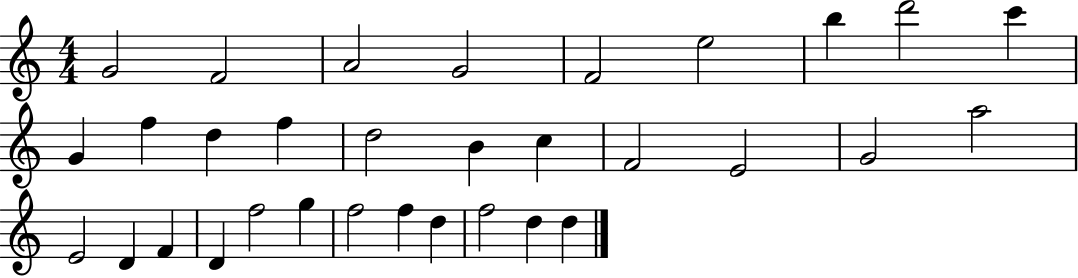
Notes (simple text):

G4/h F4/h A4/h G4/h F4/h E5/h B5/q D6/h C6/q G4/q F5/q D5/q F5/q D5/h B4/q C5/q F4/h E4/h G4/h A5/h E4/h D4/q F4/q D4/q F5/h G5/q F5/h F5/q D5/q F5/h D5/q D5/q